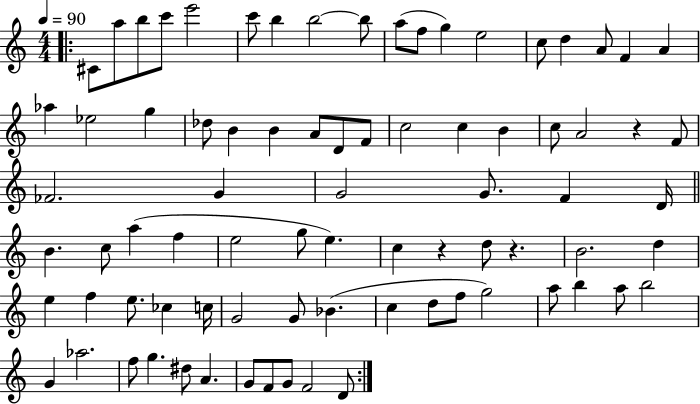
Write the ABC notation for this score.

X:1
T:
M:4/4
L:1/8
Q:1/4=90
K:C
|: ^C a b =c' e'4 | c' b2 b4- b | (a f g2) e4 | c d2 A F2 A2 |
_a2 _e4 g2 | _d B2 B2 A =D F | c4 c2 B2 | c A4 z2 F |
_F6 G2 | G4 G3/2 F2 D/2 ||
K:Am
B3 c (a2 f2 | e4 g e3) | c2 z2 d z3 | B6 d2 |
e2 f2 e3/2 _c2 =c/2 | G4 G (_B3 | c2 d f g4) | a b2 a b4 |
G2 _a6 | f g3 ^d A3 | G F G F4 D :|